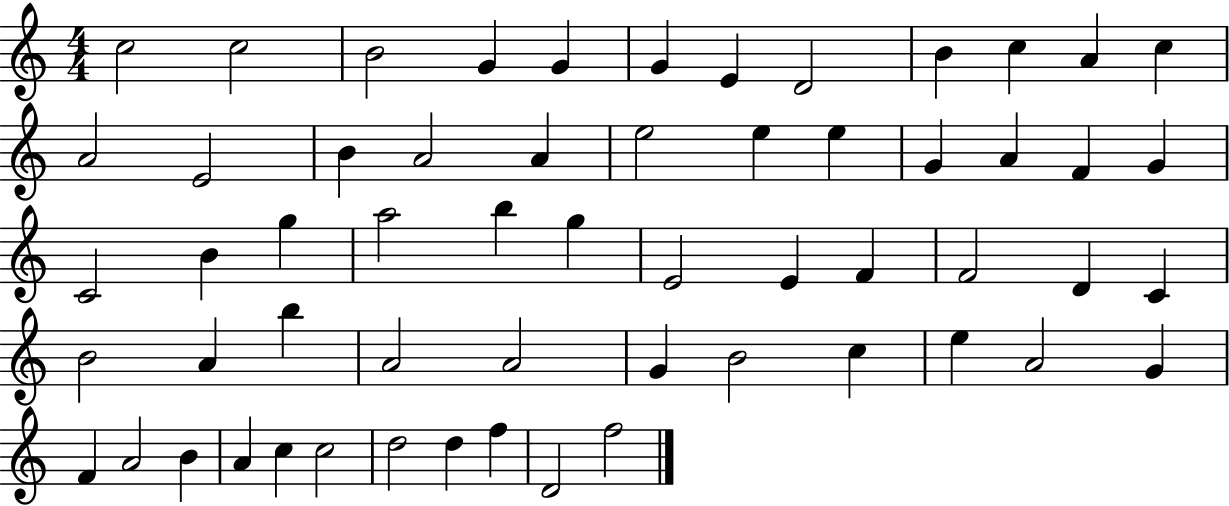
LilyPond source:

{
  \clef treble
  \numericTimeSignature
  \time 4/4
  \key c \major
  c''2 c''2 | b'2 g'4 g'4 | g'4 e'4 d'2 | b'4 c''4 a'4 c''4 | \break a'2 e'2 | b'4 a'2 a'4 | e''2 e''4 e''4 | g'4 a'4 f'4 g'4 | \break c'2 b'4 g''4 | a''2 b''4 g''4 | e'2 e'4 f'4 | f'2 d'4 c'4 | \break b'2 a'4 b''4 | a'2 a'2 | g'4 b'2 c''4 | e''4 a'2 g'4 | \break f'4 a'2 b'4 | a'4 c''4 c''2 | d''2 d''4 f''4 | d'2 f''2 | \break \bar "|."
}